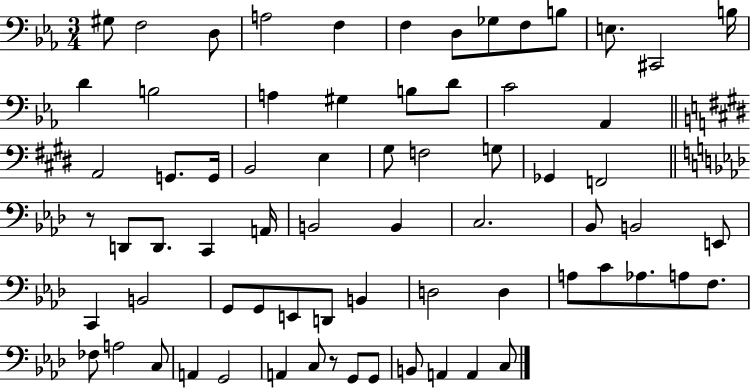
G#3/e F3/h D3/e A3/h F3/q F3/q D3/e Gb3/e F3/e B3/e E3/e. C#2/h B3/s D4/q B3/h A3/q G#3/q B3/e D4/e C4/h Ab2/q A2/h G2/e. G2/s B2/h E3/q G#3/e F3/h G3/e Gb2/q F2/h R/e D2/e D2/e. C2/q A2/s B2/h B2/q C3/h. Bb2/e B2/h E2/e C2/q B2/h G2/e G2/e E2/e D2/e B2/q D3/h D3/q A3/e C4/e Ab3/e. A3/e F3/e. Fb3/e A3/h C3/e A2/q G2/h A2/q C3/e R/e G2/e G2/e B2/e A2/q A2/q C3/e